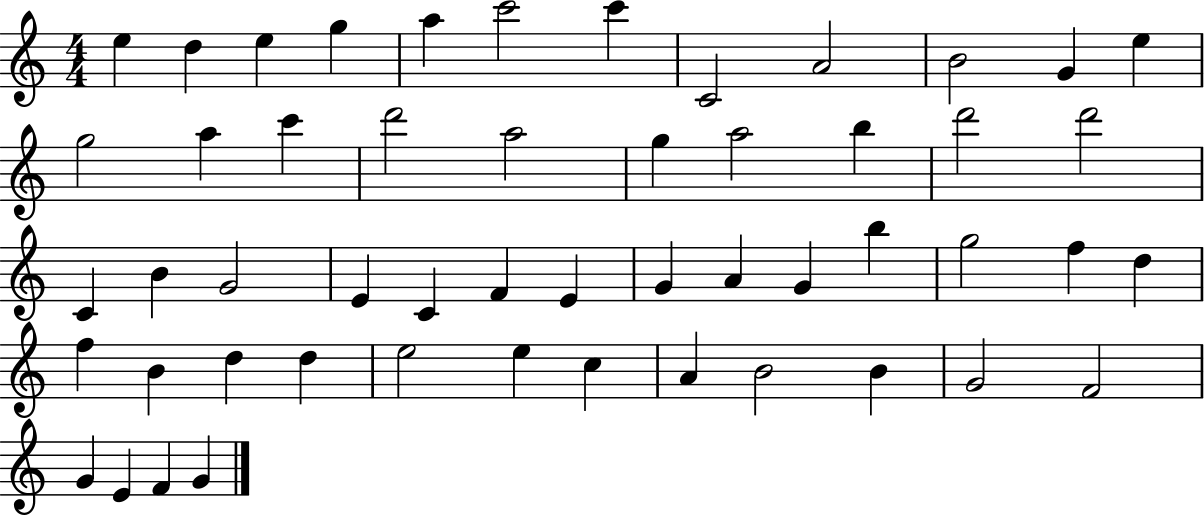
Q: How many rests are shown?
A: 0